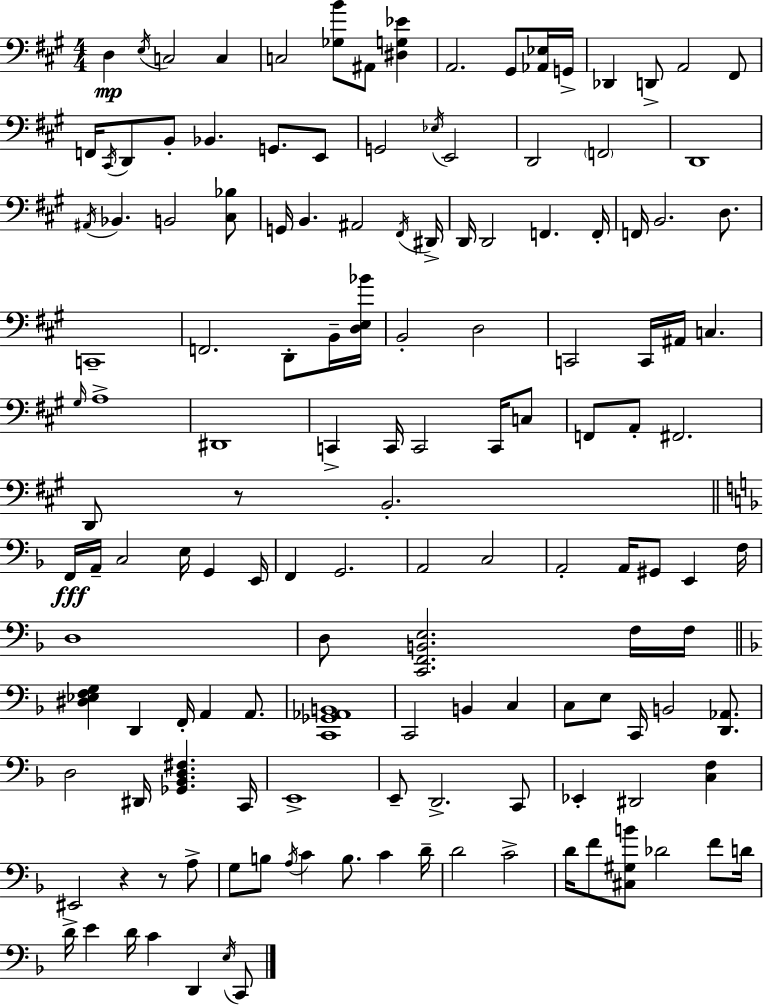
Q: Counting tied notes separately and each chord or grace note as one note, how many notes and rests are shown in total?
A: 141